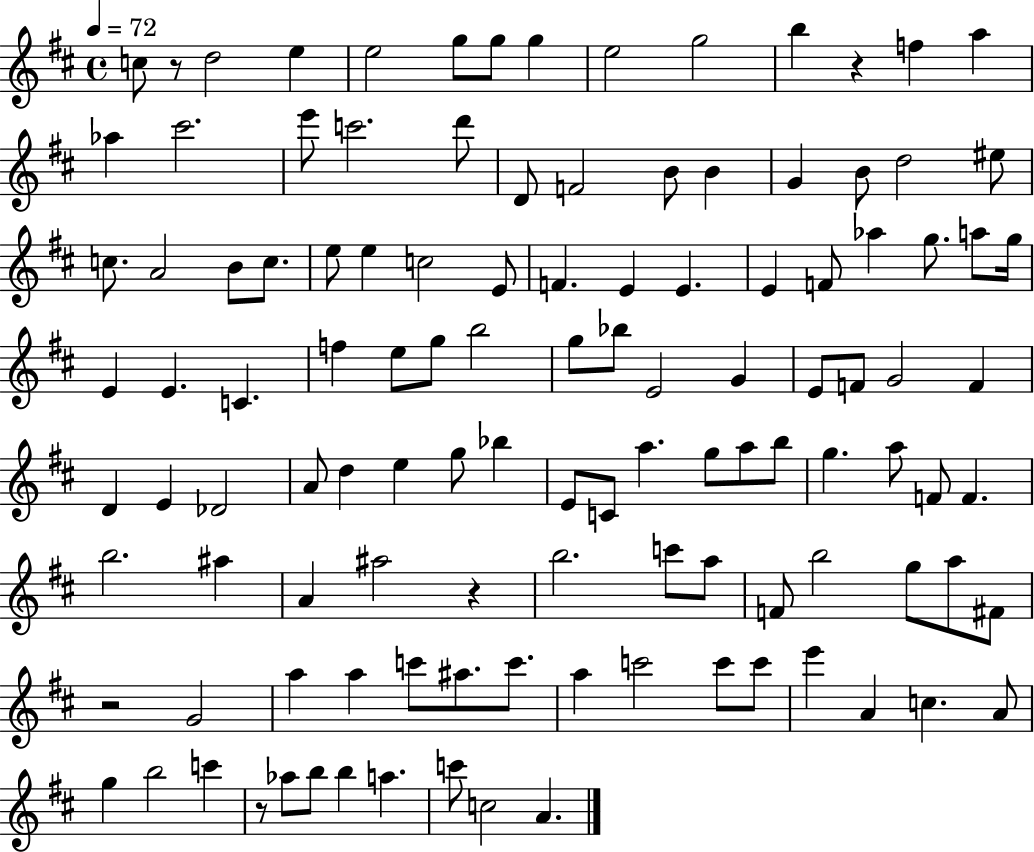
X:1
T:
M:C
L:1/8
Q:1/4=72
K:D
=c z d4 e2 | e4 g g g2 | e4 g4 | b2 z2 =f2 a2 |
_a2 c'6 | e' =c'6 d' | D =F4 B B2 | G2 B d4 ^e |
=c3/2 A4 B =c3/2 | e e2 =c4 E | =F3 E2 E3 | E2 =F _a2 g3/2 =a g/2 |
E2 E3 =C3 | =f2 e g b4 | g _b E4 G2 | E =F G4 =F2 |
D2 E2 _D4 | A d2 e2 g _b2 | E =C a3 g a b | g3 a =F =F3 |
b6 ^a2 | A2 ^a4 z2 | b6 =c' a | =F b4 g a ^F |
z4 G4 | a2 a2 =c' ^a3/2 =c'3/2 | a2 =c'4 =c' =c' | e'2 A2 =c3 A |
g2 b4 =c'2 | z _a b b2 =a3 | =c' =c4 A3 |]